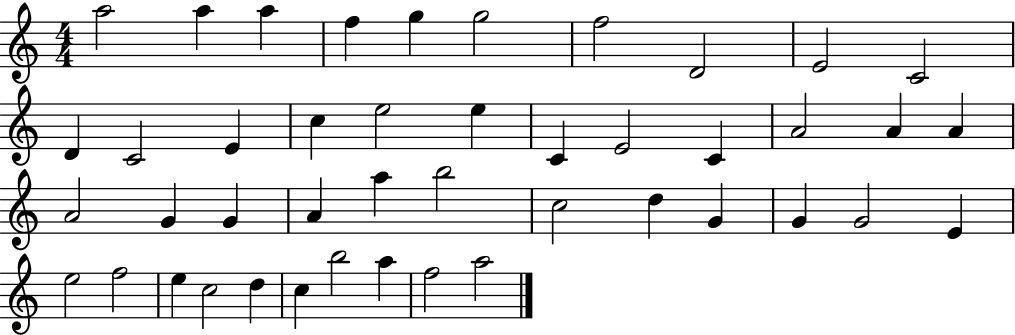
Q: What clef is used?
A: treble